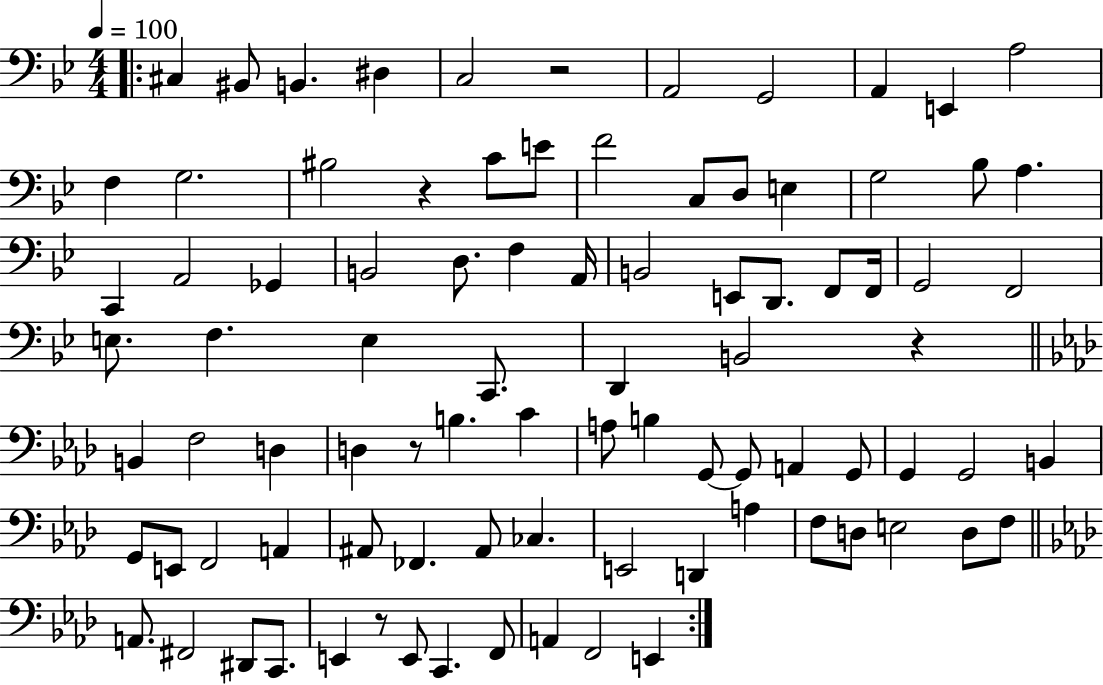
{
  \clef bass
  \numericTimeSignature
  \time 4/4
  \key bes \major
  \tempo 4 = 100
  \repeat volta 2 { \bar ".|:" cis4 bis,8 b,4. dis4 | c2 r2 | a,2 g,2 | a,4 e,4 a2 | \break f4 g2. | bis2 r4 c'8 e'8 | f'2 c8 d8 e4 | g2 bes8 a4. | \break c,4 a,2 ges,4 | b,2 d8. f4 a,16 | b,2 e,8 d,8. f,8 f,16 | g,2 f,2 | \break e8. f4. e4 c,8. | d,4 b,2 r4 | \bar "||" \break \key aes \major b,4 f2 d4 | d4 r8 b4. c'4 | a8 b4 g,8~ g,8 a,4 g,8 | g,4 g,2 b,4 | \break g,8 e,8 f,2 a,4 | ais,8 fes,4. ais,8 ces4. | e,2 d,4 a4 | f8 d8 e2 d8 f8 | \break \bar "||" \break \key f \minor a,8. fis,2 dis,8 c,8. | e,4 r8 e,8 c,4. f,8 | a,4 f,2 e,4 | }
}